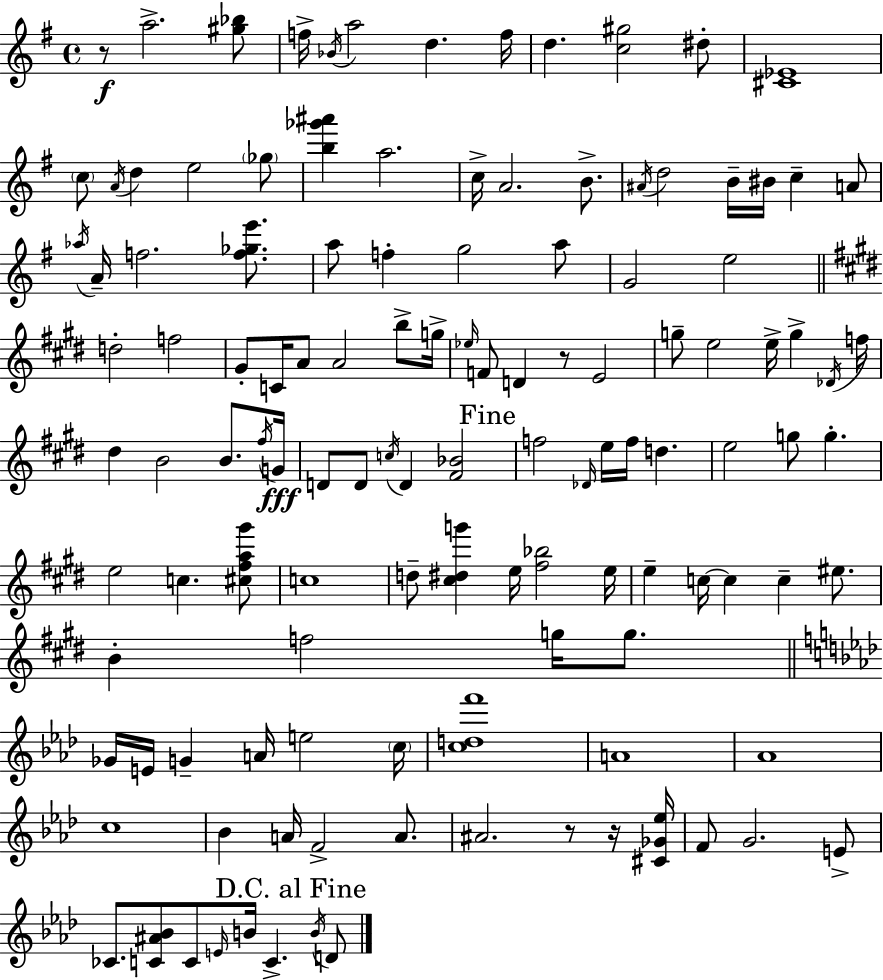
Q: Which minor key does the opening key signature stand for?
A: E minor